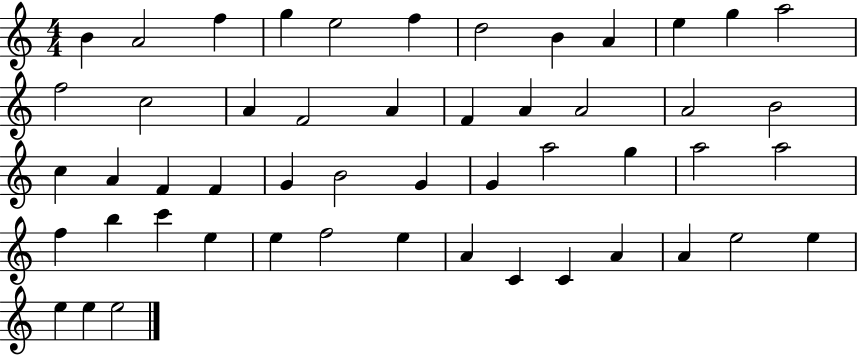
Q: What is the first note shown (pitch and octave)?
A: B4